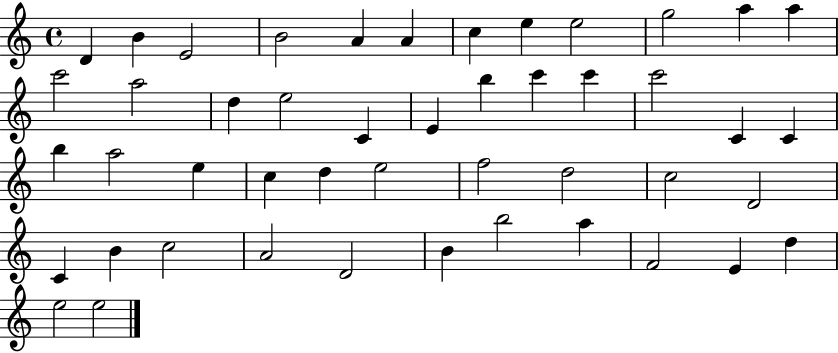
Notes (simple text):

D4/q B4/q E4/h B4/h A4/q A4/q C5/q E5/q E5/h G5/h A5/q A5/q C6/h A5/h D5/q E5/h C4/q E4/q B5/q C6/q C6/q C6/h C4/q C4/q B5/q A5/h E5/q C5/q D5/q E5/h F5/h D5/h C5/h D4/h C4/q B4/q C5/h A4/h D4/h B4/q B5/h A5/q F4/h E4/q D5/q E5/h E5/h